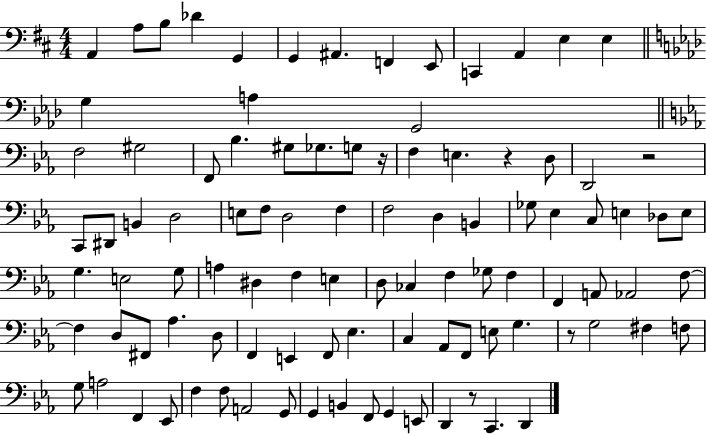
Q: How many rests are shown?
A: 5